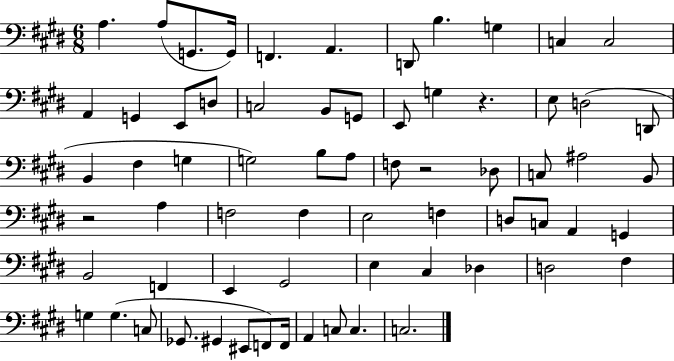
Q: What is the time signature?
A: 6/8